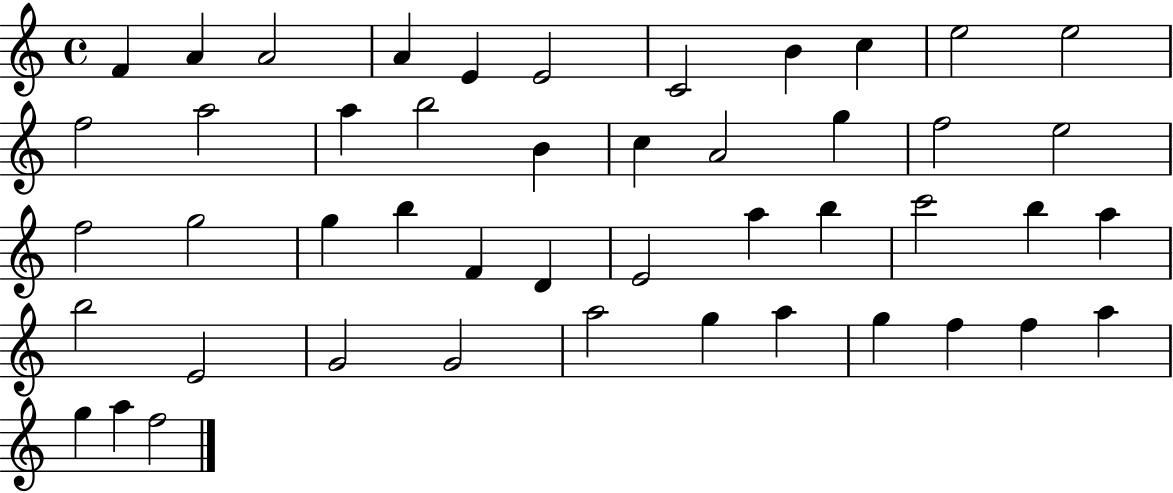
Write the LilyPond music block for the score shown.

{
  \clef treble
  \time 4/4
  \defaultTimeSignature
  \key c \major
  f'4 a'4 a'2 | a'4 e'4 e'2 | c'2 b'4 c''4 | e''2 e''2 | \break f''2 a''2 | a''4 b''2 b'4 | c''4 a'2 g''4 | f''2 e''2 | \break f''2 g''2 | g''4 b''4 f'4 d'4 | e'2 a''4 b''4 | c'''2 b''4 a''4 | \break b''2 e'2 | g'2 g'2 | a''2 g''4 a''4 | g''4 f''4 f''4 a''4 | \break g''4 a''4 f''2 | \bar "|."
}